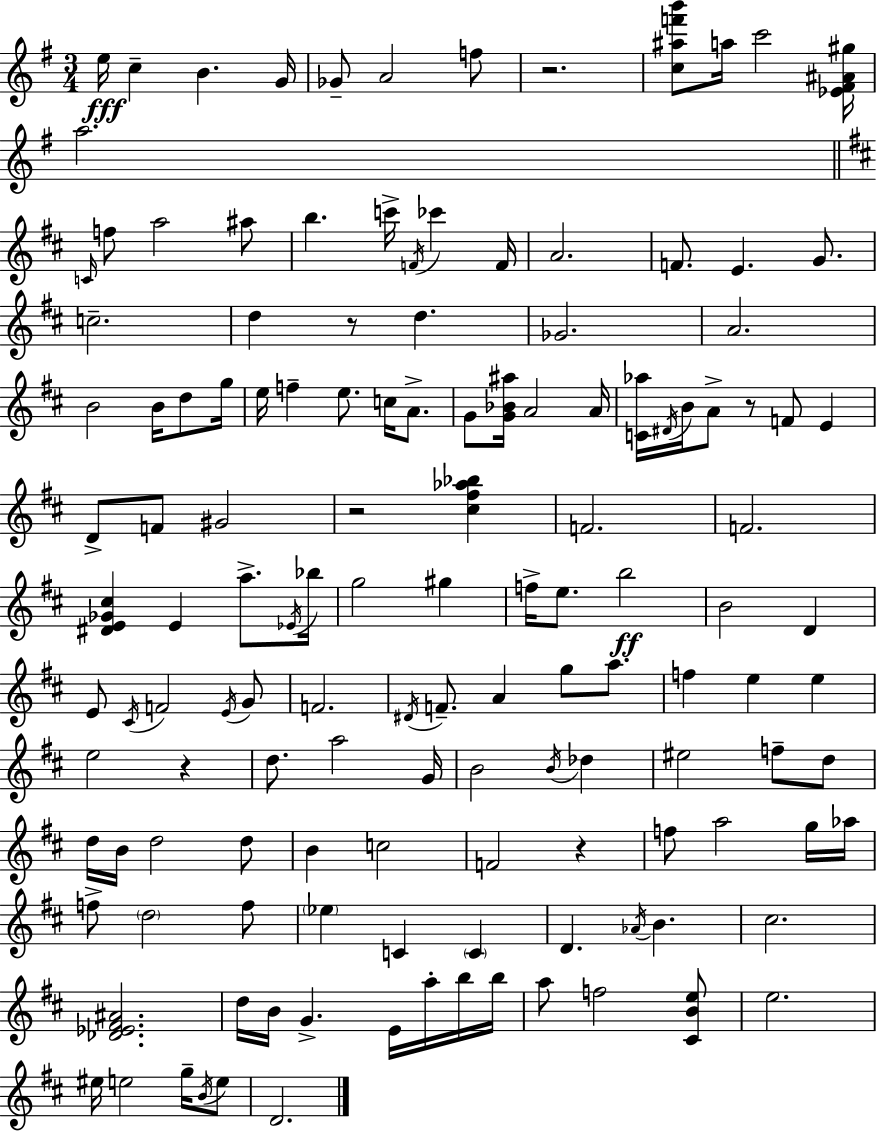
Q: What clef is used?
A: treble